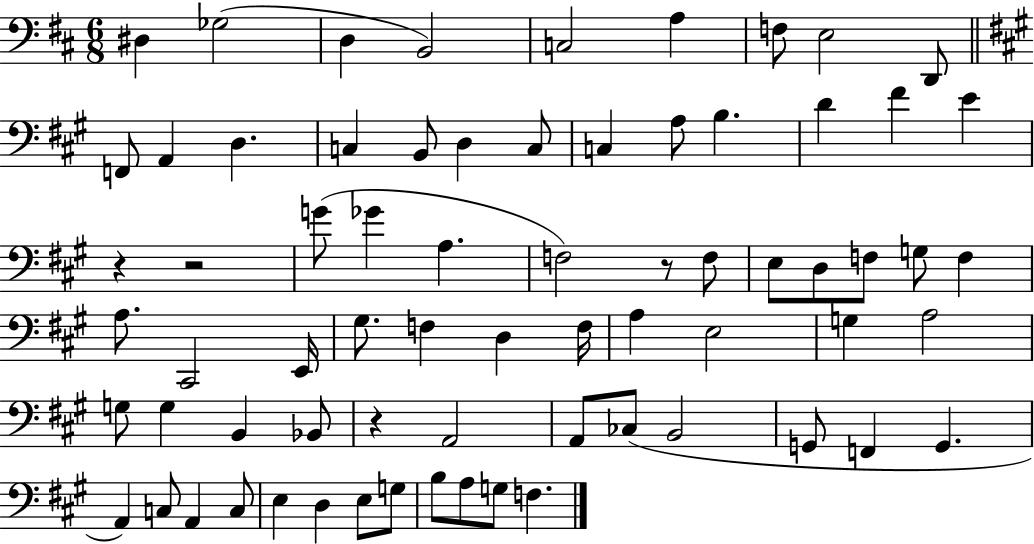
{
  \clef bass
  \numericTimeSignature
  \time 6/8
  \key d \major
  dis4 ges2( | d4 b,2) | c2 a4 | f8 e2 d,8 | \break \bar "||" \break \key a \major f,8 a,4 d4. | c4 b,8 d4 c8 | c4 a8 b4. | d'4 fis'4 e'4 | \break r4 r2 | g'8( ges'4 a4. | f2) r8 f8 | e8 d8 f8 g8 f4 | \break a8. cis,2 e,16 | gis8. f4 d4 f16 | a4 e2 | g4 a2 | \break g8 g4 b,4 bes,8 | r4 a,2 | a,8 ces8( b,2 | g,8 f,4 g,4. | \break a,4) c8 a,4 c8 | e4 d4 e8 g8 | b8 a8 g8 f4. | \bar "|."
}